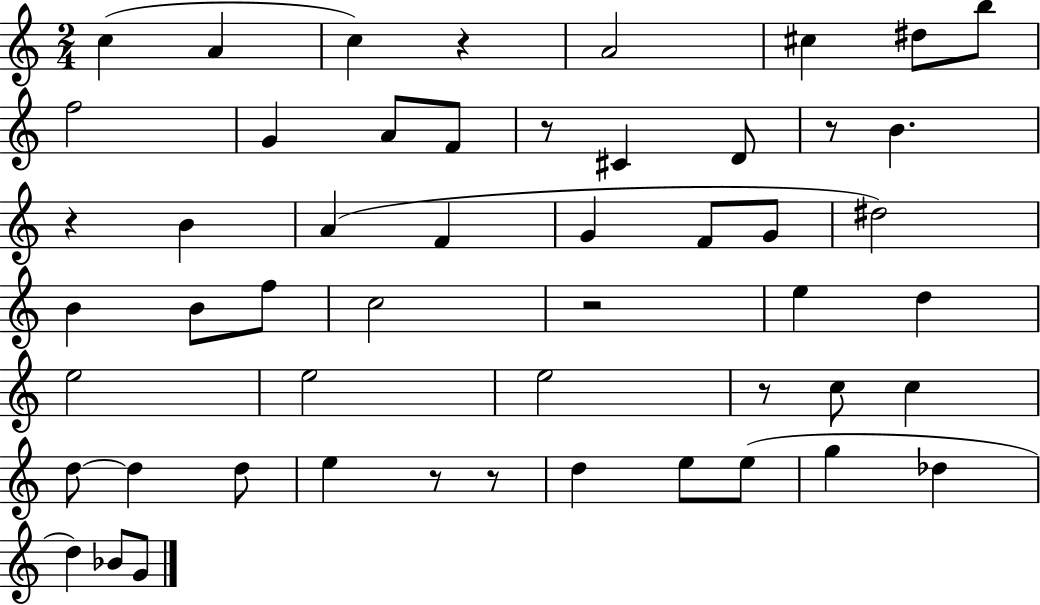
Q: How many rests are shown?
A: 8